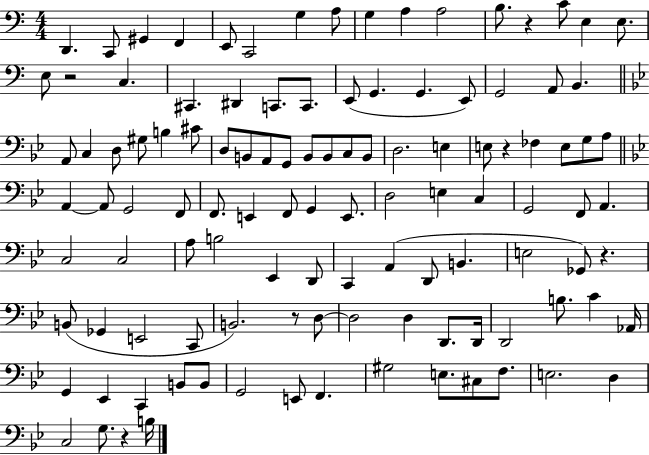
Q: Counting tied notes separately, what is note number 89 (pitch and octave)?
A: C4